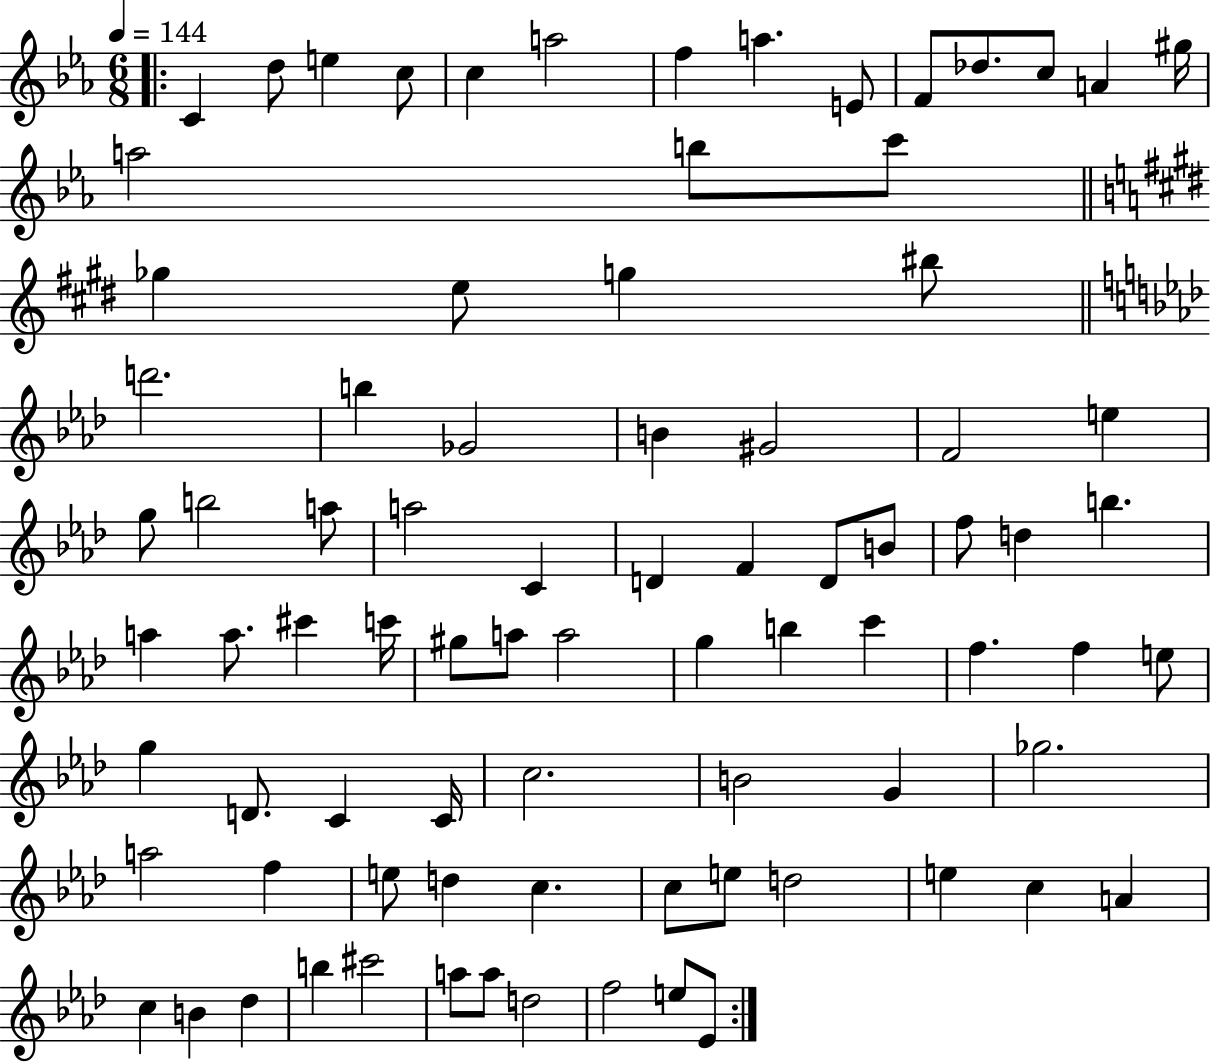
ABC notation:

X:1
T:
M:6/8
L:1/8
Q:1/4=144
K:Eb
|: C2 d =e2 c | c2 =a4 | f2 =a3 =E | F _d3/2 c =A2 ^g/2 |
=a4 =b c' ||
K:E
_g2 e =g2 ^b ||
K:Fm
=d'6 | =b2 _G4 | =B2 ^G4 | F4 =e2 |
g =b4 =a | =a4 C2 | =D2 F2 =D =B | f =d2 =b3 |
=a2 =a3/2 ^c'2 =c'/2 | ^g =a =a4 | g2 =b2 c'2 | f3 f2 =e |
g2 =D3/2 C2 C/2 | c6 | =B4 G2 | _g6 |
=a4 f2 | =e =d2 c3 | c =e =d4 | =e2 c2 =A2 |
c2 =B2 d2 | =b2 ^c'4 | =a =a =d4 | f4 =e _E :|